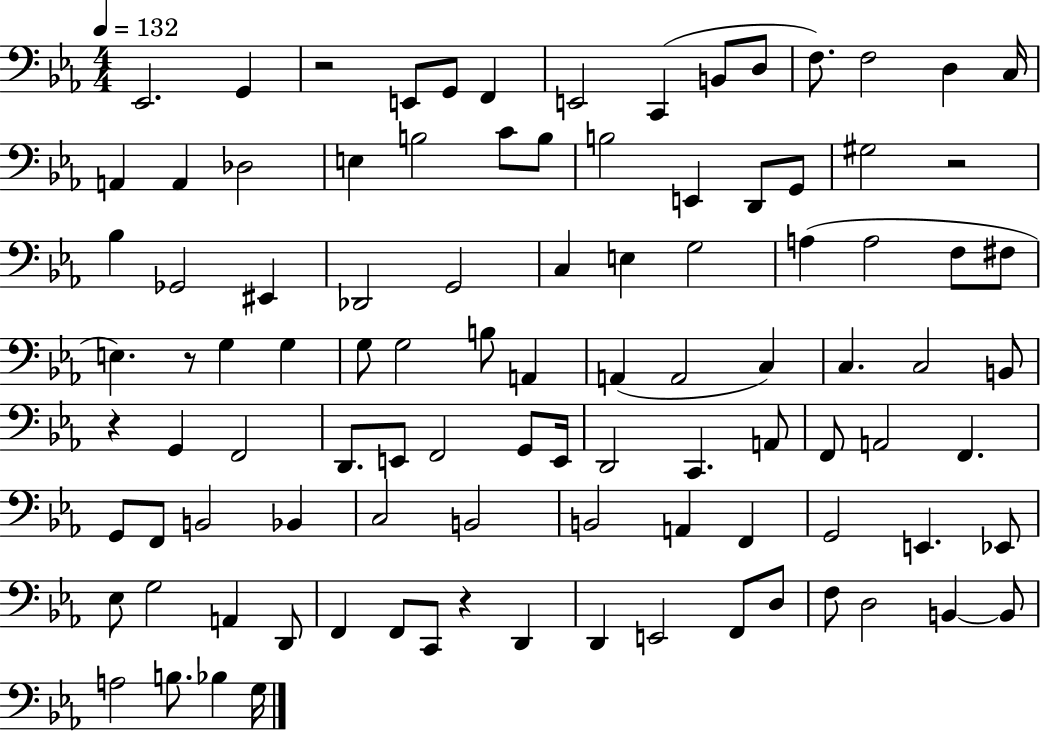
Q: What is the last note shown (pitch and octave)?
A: G3